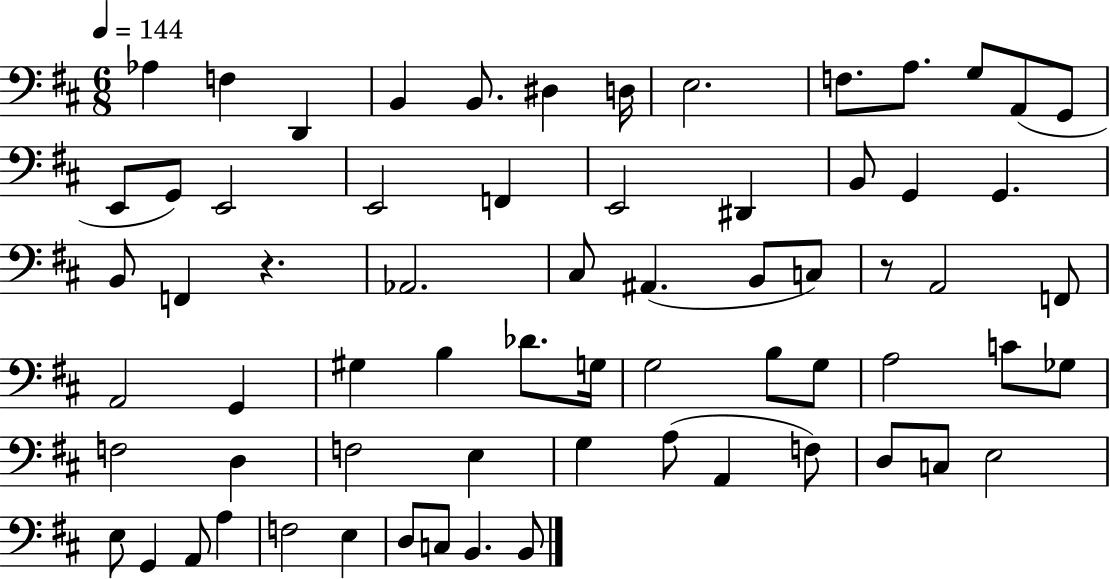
{
  \clef bass
  \numericTimeSignature
  \time 6/8
  \key d \major
  \tempo 4 = 144
  aes4 f4 d,4 | b,4 b,8. dis4 d16 | e2. | f8. a8. g8 a,8( g,8 | \break e,8 g,8) e,2 | e,2 f,4 | e,2 dis,4 | b,8 g,4 g,4. | \break b,8 f,4 r4. | aes,2. | cis8 ais,4.( b,8 c8) | r8 a,2 f,8 | \break a,2 g,4 | gis4 b4 des'8. g16 | g2 b8 g8 | a2 c'8 ges8 | \break f2 d4 | f2 e4 | g4 a8( a,4 f8) | d8 c8 e2 | \break e8 g,4 a,8 a4 | f2 e4 | d8 c8 b,4. b,8 | \bar "|."
}